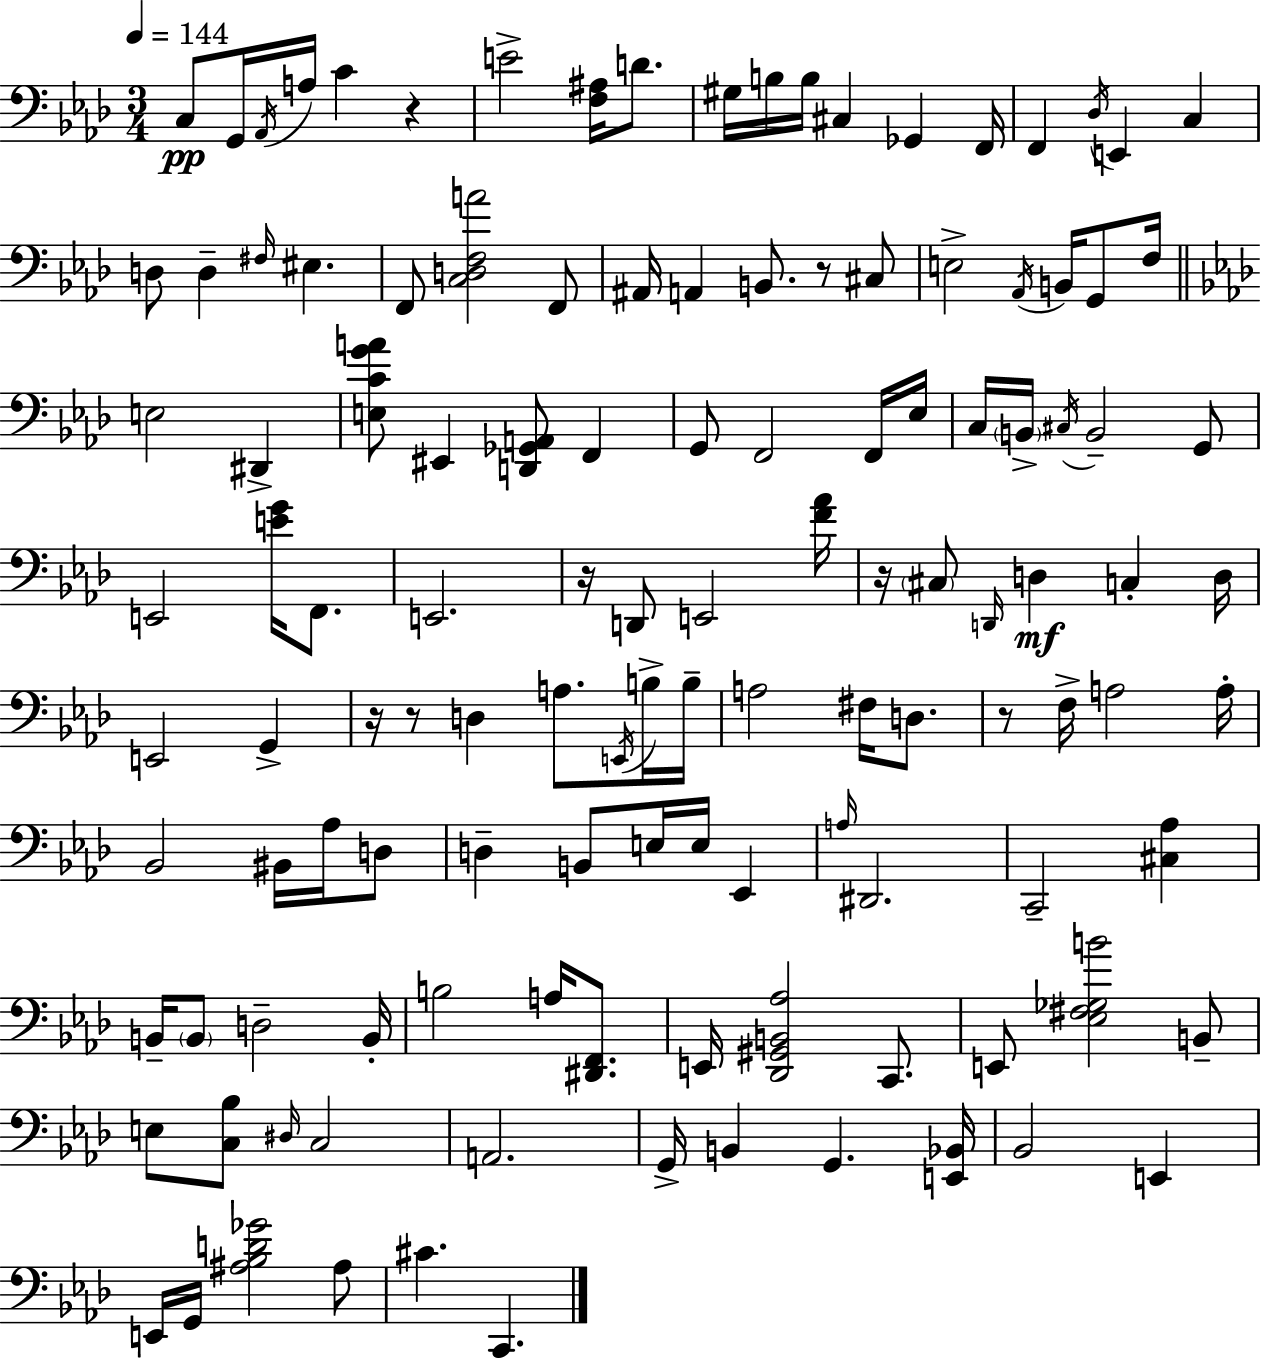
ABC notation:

X:1
T:
M:3/4
L:1/8
Q:1/4=144
K:Ab clef=bass
!pp!C, G,,/2 {/A,,/2} =A,/2 C2 z2 | !accent!=E4 [F,^A,]/2 =D3/2 | ^G,/2 =B,/2 =B,/2 ^C,2 _G,,2 F,,/2 | F,,2 {/D,/2} =E,,2 C,2 |
=D, !tenuto!=D,2 {^F,/2} ^E,3 | F,, [C,=D,F,=A]4 F,, | ^A,,/2 =A,,2 =B,,3/2 z ^C, | !accent!=E,4 {/A,,/2} =B,,/2 G,, F,/2 ||
K:Fm clef=bass
=E,4 !accent!^D,,2 | [=E,CG=A] ^E,,2 [=D,,_G,,=A,,] F,,2 | G,, F,,4 F,,/2 E,/2 | C,/2 !accent!=B,,/2 {/^C,/2} !tenuto!=B,,4 G,, |
=E,,4 [=EG]/2 F,,3/2 | =E,,6 | z/2 =D,, =E,,4 [FA]/2 | z/2 ^C, {=D,,/2} !mf!=D,2 .=C,2 =D,/2 |
=E,,4 !accent!G,,2 | z/2 z =D,2 =A,3/2 {/=E,,/2} !accent!=B,/2 !tenuto!=B,/2 | =A,4 ^F,/2 =D,3/2 | z !accent!F,/2 =A,4 .=A,/2 |
B,,4 ^B,,/2 A,/2 =D, | !tenuto!=D,2 =B,, =E,/2 =E,/2 _E,,2 | {=A,/2} ^D,,6 | !tenuto!C,,4 [^C,A,]2 |
!tenuto!=B,,/2 =B,, !tenuto!=D,4 .=B,,/2 | =B,4 =A,/2 [^D,,F,,]3/2 | =E,,/2 [D,,^G,,=B,,A,]4 C,,3/2 | =E,, [_E,^F,_G,=B]4 !tenuto!=B,, |
=E, [C,B,] {^D,/2} C,4 | =A,,6 | !accent!G,,/2 =B,,2 G,,3 [=E,,_B,,]/2 | B,,4 =E,,2 |
=E,,/2 G,,/2 [^A,B,=D_G]4 ^A, | ^C3 =C,,3 |]